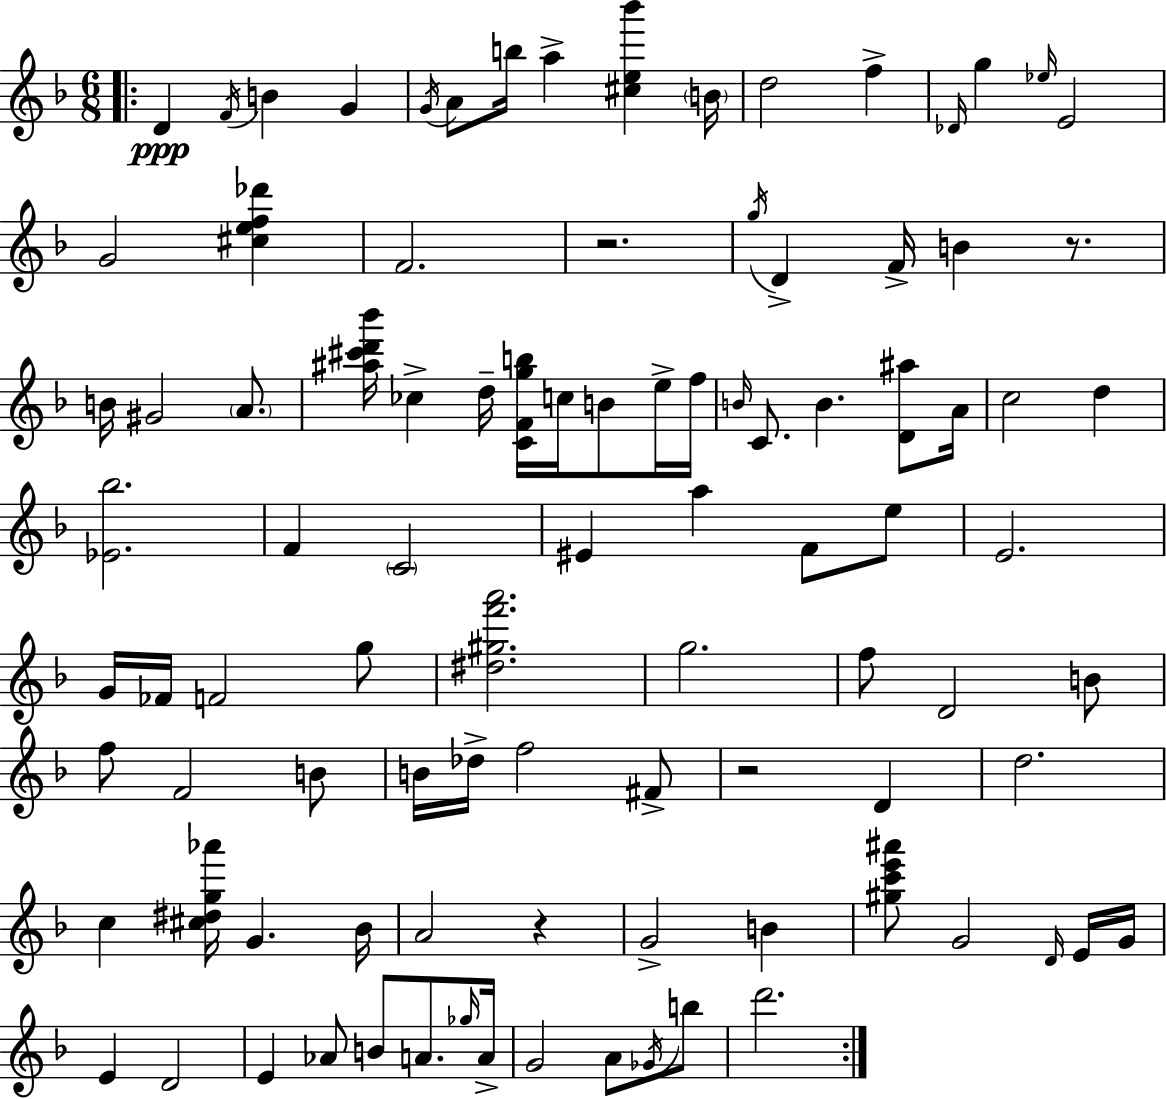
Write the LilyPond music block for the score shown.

{
  \clef treble
  \numericTimeSignature
  \time 6/8
  \key d \minor
  \repeat volta 2 { \bar ".|:" d'4\ppp \acciaccatura { f'16 } b'4 g'4 | \acciaccatura { g'16 } a'8 b''16 a''4-> <cis'' e'' bes'''>4 \parenthesize b'16 | d''2 f''4-> | \grace { des'16 } g''4 \grace { ees''16 } e'2 | \break g'2 <cis'' e'' f'' des'''>4 | f'2. | r2. | \acciaccatura { g''16 } d'4-> f'16-> b'4 r8. | \break b'16 gis'2 \parenthesize a'8. | <ais'' cis''' d''' bes'''>16 ces''4-> d''16-- <c' f' g'' b''>16 c''16 b'8 e''16-> f''16 | \grace { b'16 } c'8. b'4. <d' ais''>8 a'16 | c''2 d''4 | \break <ees' bes''>2. | f'4 \parenthesize c'2 | eis'4 a''4 f'8 e''8 | e'2. | \break g'16 fes'16 f'2 g''8 | <dis'' gis'' f''' a'''>2. | g''2. | f''8 d'2 b'8 | \break f''8 f'2 b'8 | b'16 des''16-> f''2 fis'8-> | r2 d'4 | d''2. | \break c''4 <cis'' dis'' g'' aes'''>16 g'4. bes'16 | a'2 r4 | g'2-> b'4 | <gis'' c''' e''' ais'''>8 g'2 \grace { d'16 } e'16 g'16 | \break e'4 d'2 | e'4 aes'8 b'8 a'8. \grace { ges''16 } a'16-> | g'2 a'8 \acciaccatura { ges'16 } b''8 | d'''2. | \break }
}